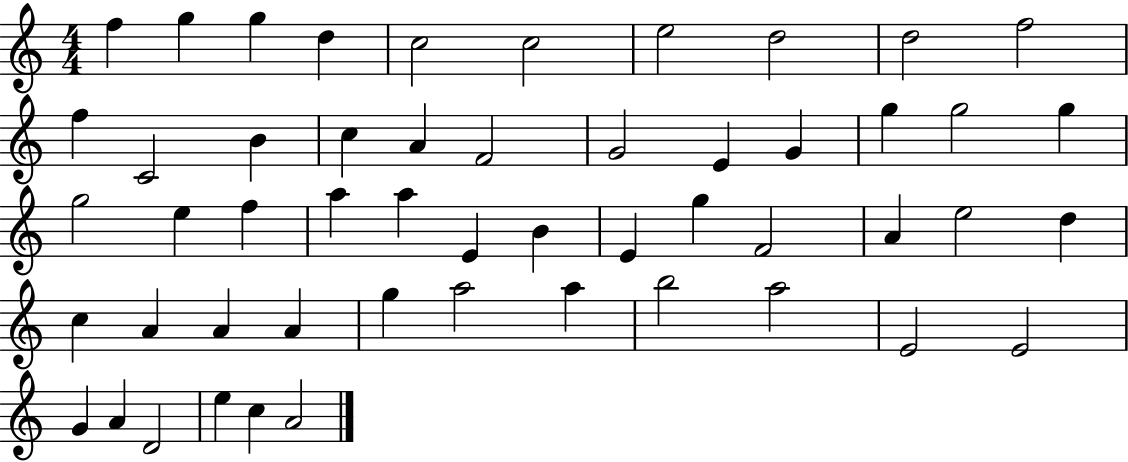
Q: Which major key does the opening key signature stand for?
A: C major